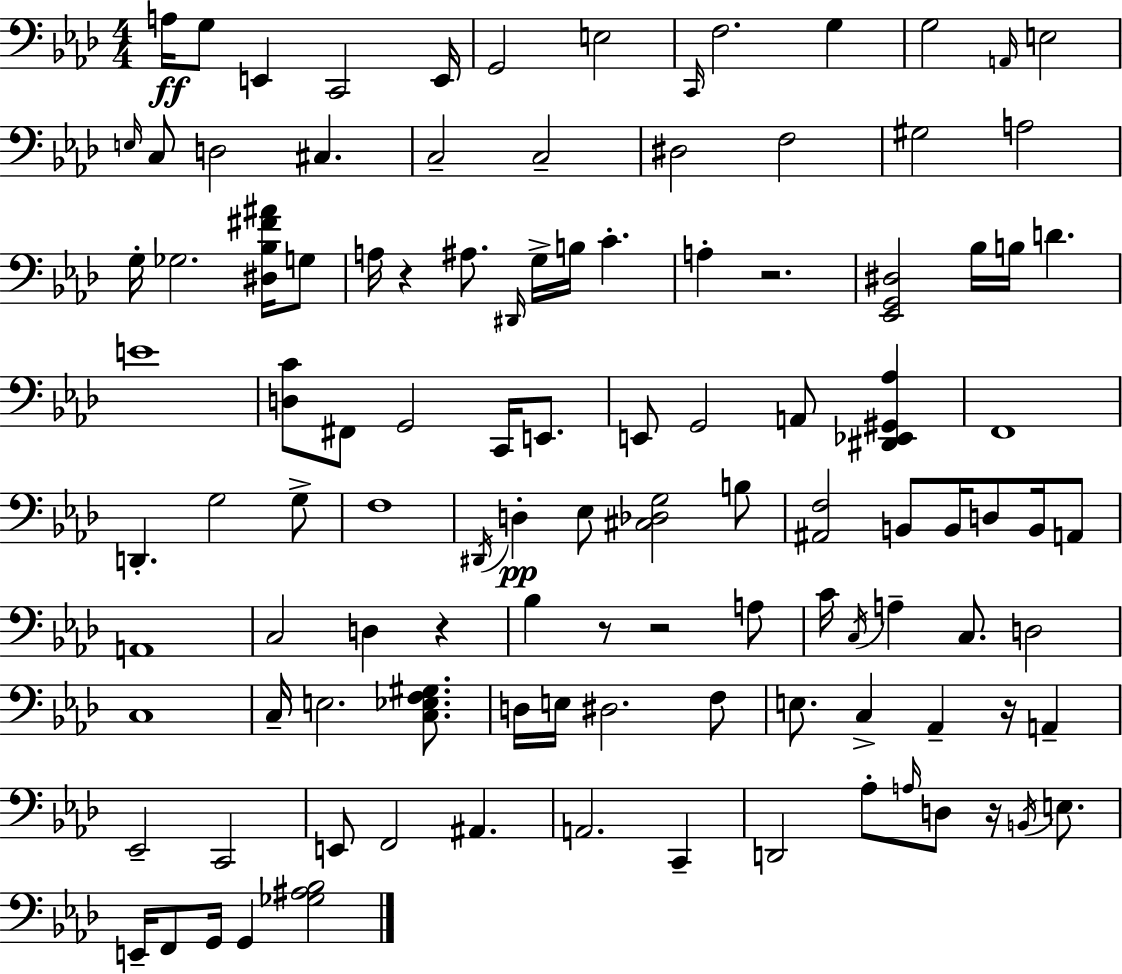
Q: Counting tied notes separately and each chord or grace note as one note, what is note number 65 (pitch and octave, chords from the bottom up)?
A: A2